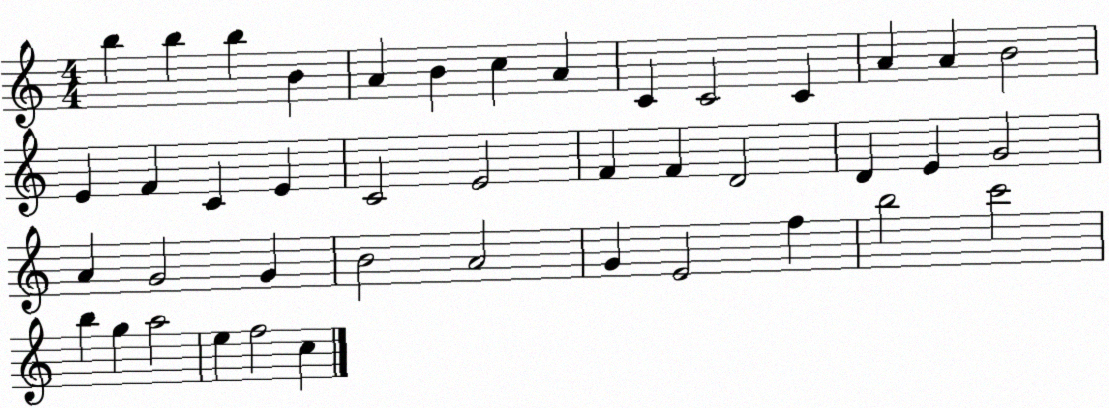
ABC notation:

X:1
T:
M:4/4
L:1/8
K:C
b2 b2 b2 B2 | A2 B2 c2 A2 | C2 C4 C2 | A2 A2 B4 |
E2 F2 C2 E2 | C4 E4 | F2 F2 D4 | D2 E2 G4 |
A2 G4 G2 | B4 A4 | G2 E4 f2 | b4 c'4 |
b2 g2 a4 | e2 f4 c2 |]